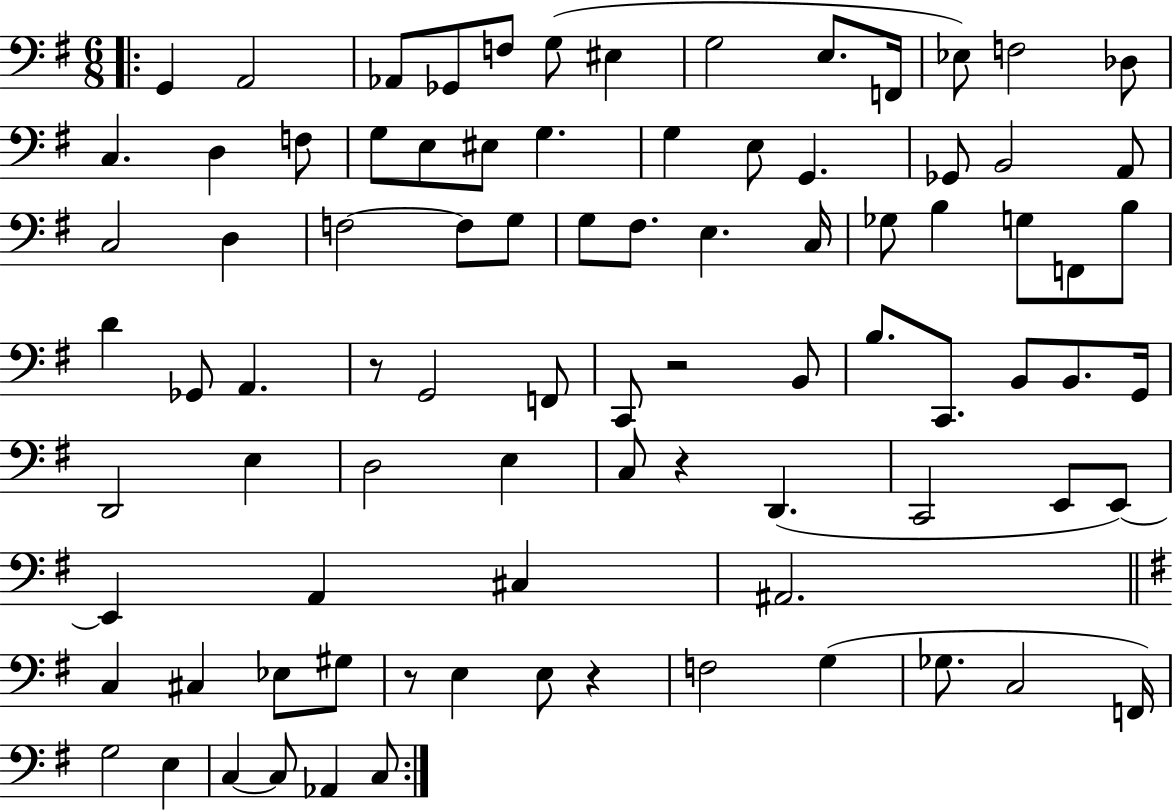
G2/q A2/h Ab2/e Gb2/e F3/e G3/e E#3/q G3/h E3/e. F2/s Eb3/e F3/h Db3/e C3/q. D3/q F3/e G3/e E3/e E#3/e G3/q. G3/q E3/e G2/q. Gb2/e B2/h A2/e C3/h D3/q F3/h F3/e G3/e G3/e F#3/e. E3/q. C3/s Gb3/e B3/q G3/e F2/e B3/e D4/q Gb2/e A2/q. R/e G2/h F2/e C2/e R/h B2/e B3/e. C2/e. B2/e B2/e. G2/s D2/h E3/q D3/h E3/q C3/e R/q D2/q. C2/h E2/e E2/e E2/q A2/q C#3/q A#2/h. C3/q C#3/q Eb3/e G#3/e R/e E3/q E3/e R/q F3/h G3/q Gb3/e. C3/h F2/s G3/h E3/q C3/q C3/e Ab2/q C3/e